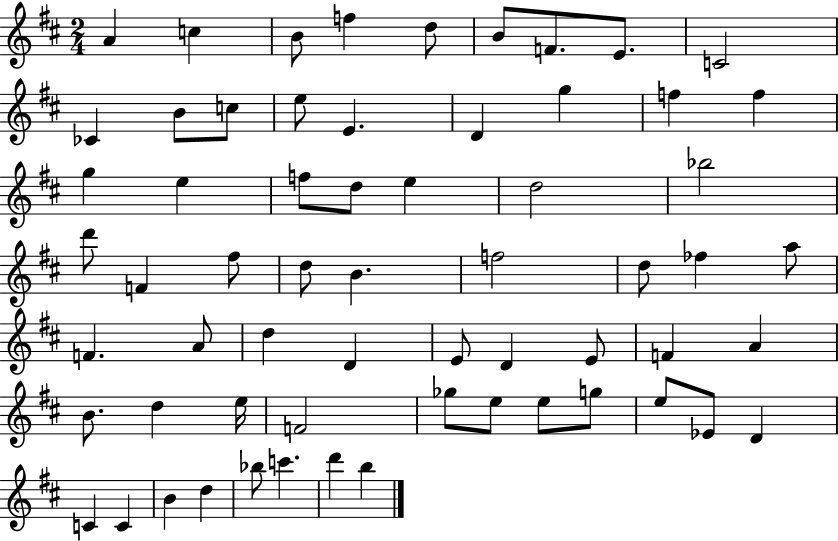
X:1
T:
M:2/4
L:1/8
K:D
A2 =c2 | B =f2 d | B =F3/2 E3/2 | =C4 |
_C2 B =c | e E3 | D2 g2 | =f2 =f2 |
g2 e2 | =f d e2 | d4 | _b4 |
d' =F2 ^f | d B3 | =f4 | d _f2 a |
=F3 A | d2 D2 | E D2 E | =F2 A2 |
B3/2 d2 e/2 | =F4 | _g e e =g | e _E D2 |
=C2 =C2 | B2 d2 | _b =c'3 | d'2 b2 |]